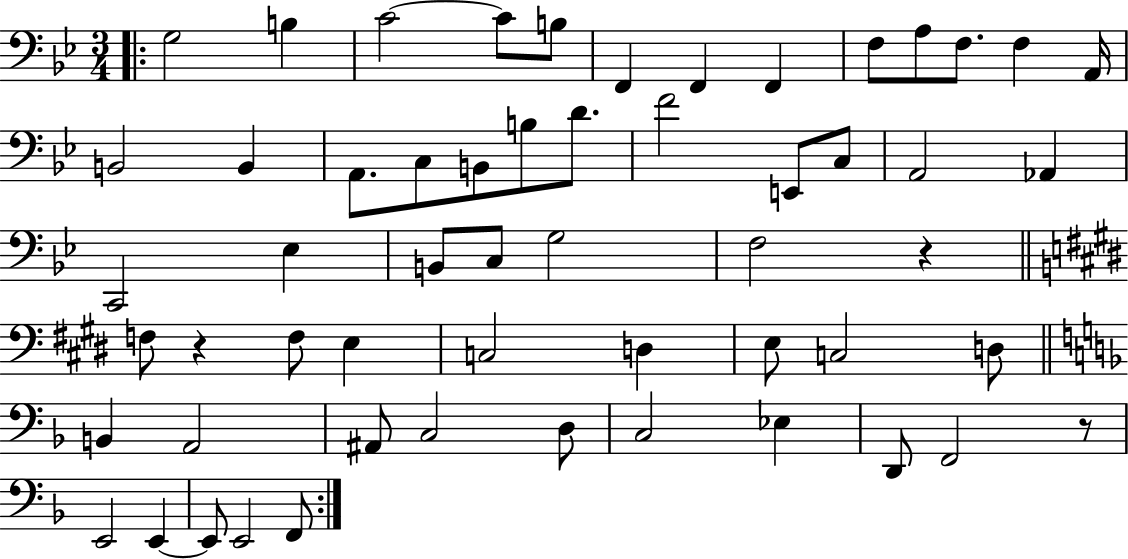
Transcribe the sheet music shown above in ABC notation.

X:1
T:
M:3/4
L:1/8
K:Bb clef=bass
|: G,4 =B,2 | C4- C =B, | F,,2 F,,2 F,,2 | F, A, F,3/2 F,2 A,,/2 |
=B,,4 =B,,2 | A,,3/2 C, =B,, =B, D3/2 | F4 =E,, C, | A,,4 _A,,2 |
C,,4 E,2 | =B,, C, G,4 | F,4 z2 ||
K:E clef=bass
=F, z2 =F, E,2 | =C,4 =D,2 | E, =C,4 =D, ||
K:Dm clef=bass
=B,,2 A,,4 | ^A,, C,4 D, | C,4 _E,2 | D,, F,,4 z |
E,,4 E,,2- | E,, E,,4 F,, :|